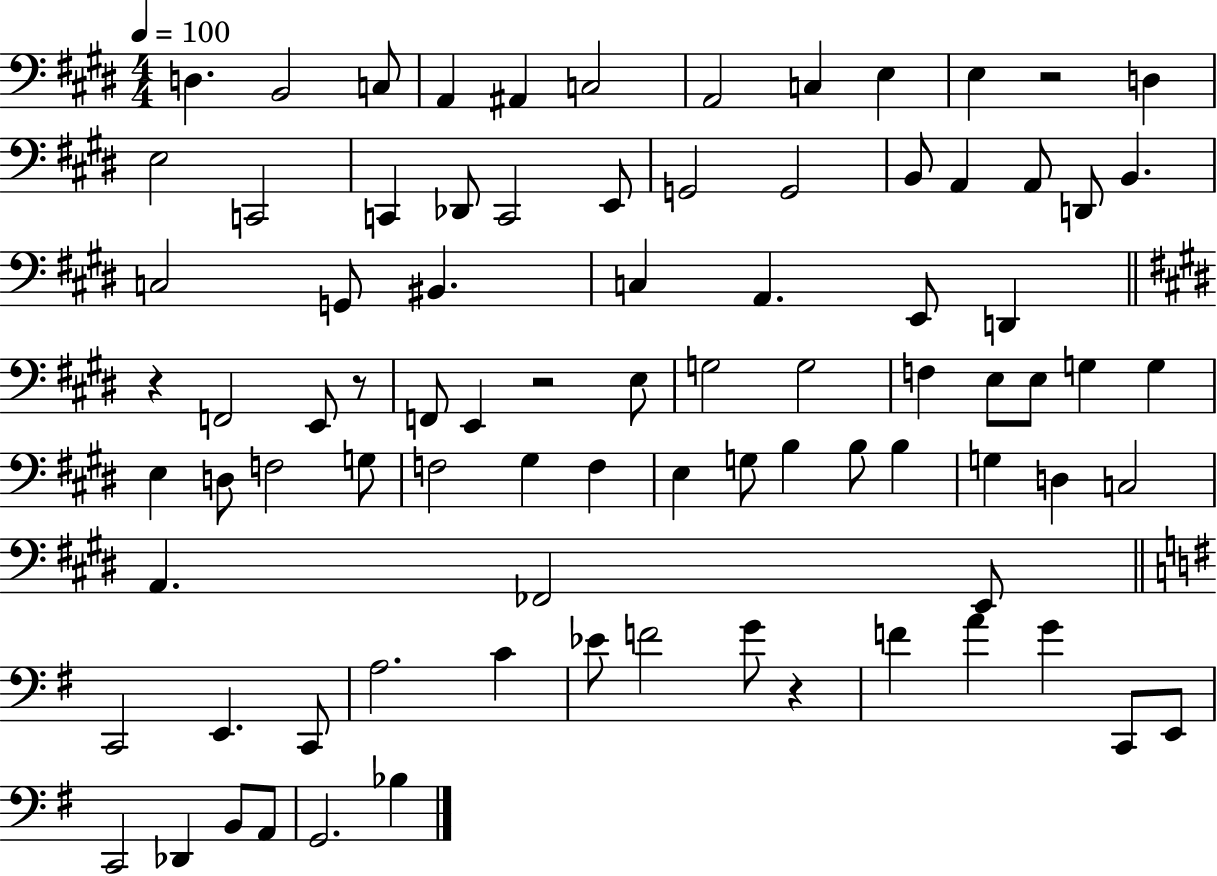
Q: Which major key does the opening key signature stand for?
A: E major